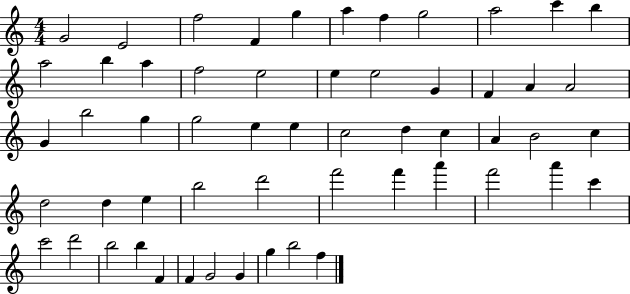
X:1
T:
M:4/4
L:1/8
K:C
G4 E4 | f4 F2 g2 | a2 f2 g4 | a4 c'2 b2 |
a4 b2 a2 | f4 e4 | e2 e4 G2 | F2 A2 A4 |
G2 b4 g2 | g4 e2 e2 | c4 d2 c2 | A2 B4 c2 |
d4 d2 e2 | b4 d'4 | f'4 f'2 a'2 | f'4 a'2 c'2 |
c'4 d'4 | b4 b2 F2 | F2 G4 G2 | g2 b4 f2 |]